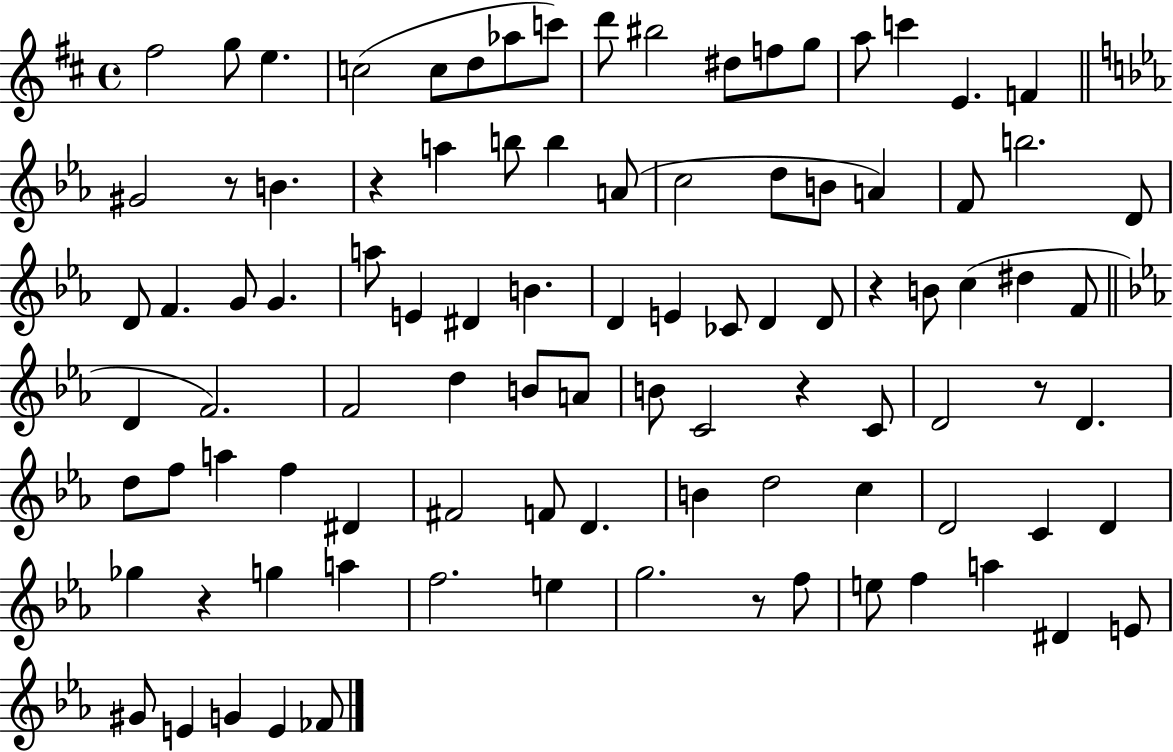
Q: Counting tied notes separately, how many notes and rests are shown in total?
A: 96